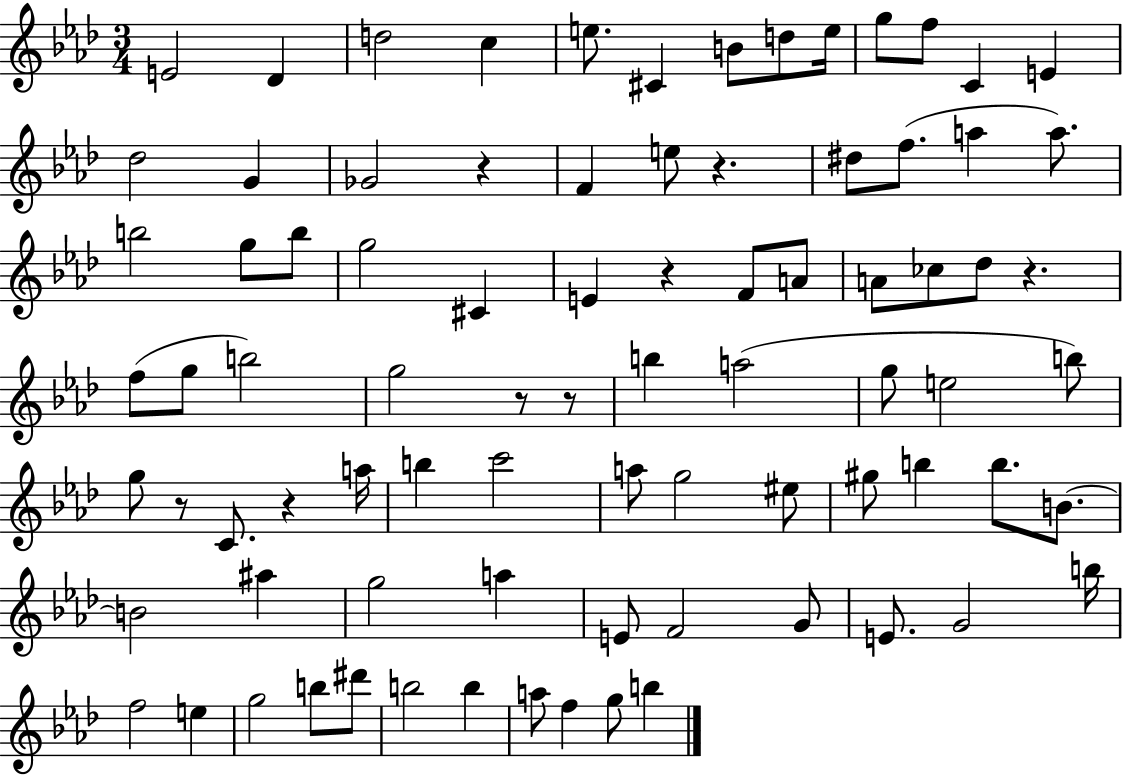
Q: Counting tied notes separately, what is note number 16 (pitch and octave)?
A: Gb4